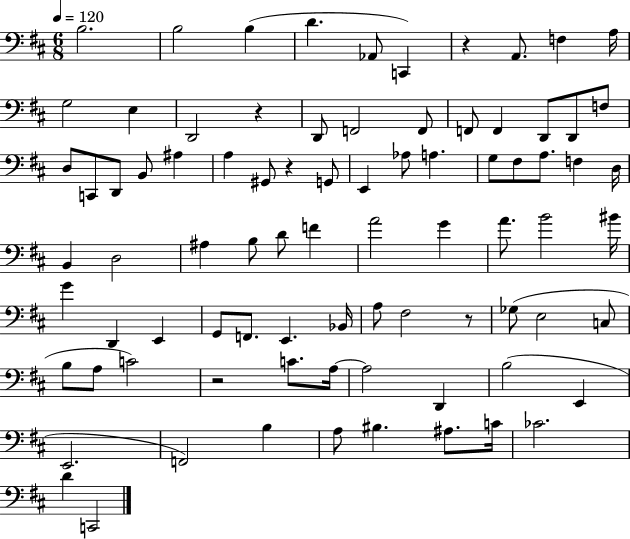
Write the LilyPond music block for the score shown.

{
  \clef bass
  \numericTimeSignature
  \time 6/8
  \key d \major
  \tempo 4 = 120
  b2. | b2 b4( | d'4. aes,8 c,4) | r4 a,8. f4 a16 | \break g2 e4 | d,2 r4 | d,8 f,2 f,8 | f,8 f,4 d,8 d,8 f8 | \break d8 c,8 d,8 b,8 ais4 | a4 gis,8 r4 g,8 | e,4 aes8 a4. | g8 fis8 a8. f4 d16 | \break b,4 d2 | ais4 b8 d'8 f'4 | a'2 g'4 | a'8. b'2 bis'16 | \break g'4 d,4 e,4 | g,8 f,8. e,4. bes,16 | a8 fis2 r8 | ges8( e2 c8 | \break b8 a8 c'2) | r2 c'8. a16~ | a2 d,4 | b2( e,4 | \break e,2. | f,2) b4 | a8 bis4. ais8. c'16 | ces'2. | \break d'4 c,2 | \bar "|."
}